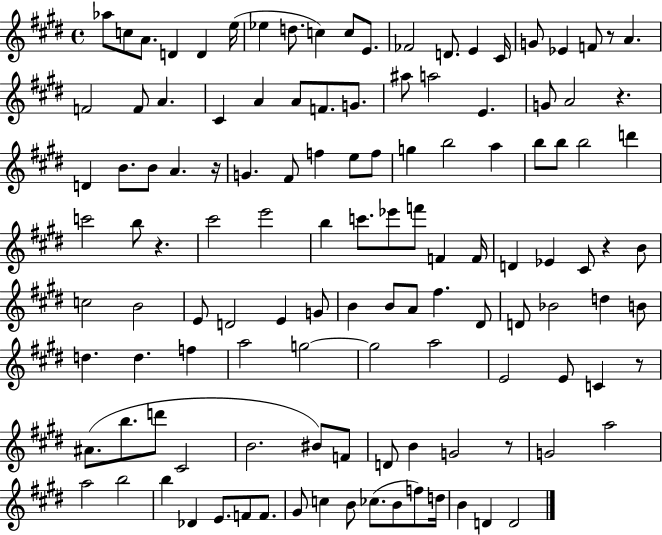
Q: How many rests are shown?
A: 7